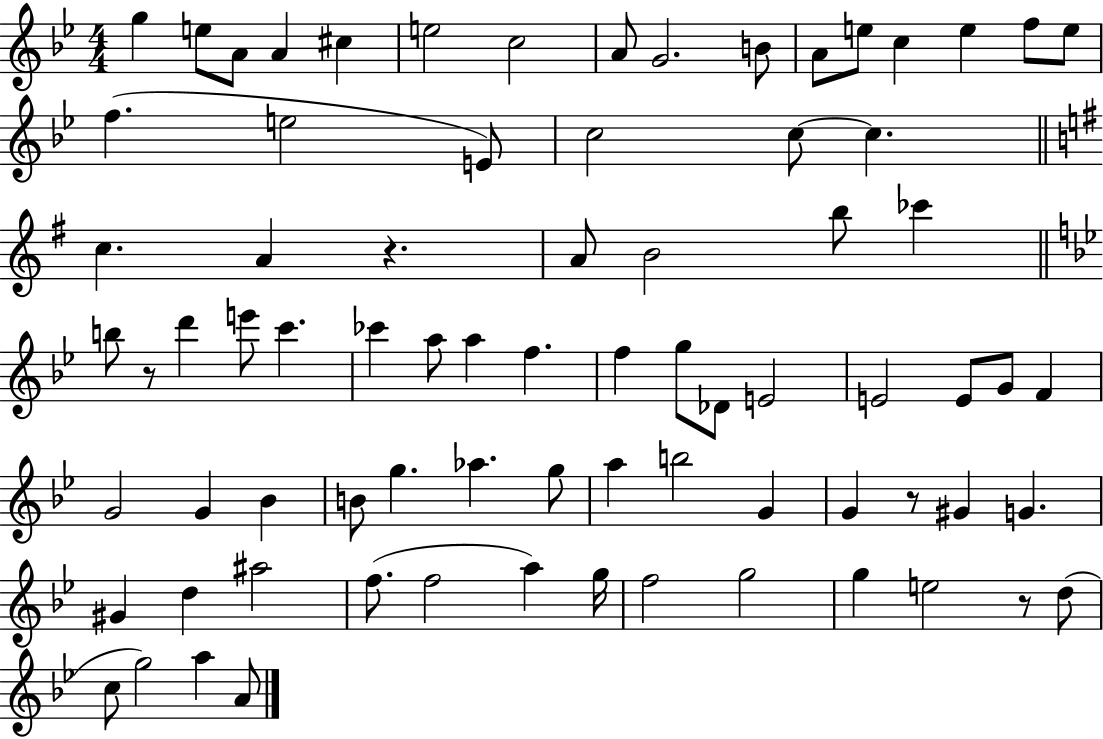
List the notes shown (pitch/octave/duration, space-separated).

G5/q E5/e A4/e A4/q C#5/q E5/h C5/h A4/e G4/h. B4/e A4/e E5/e C5/q E5/q F5/e E5/e F5/q. E5/h E4/e C5/h C5/e C5/q. C5/q. A4/q R/q. A4/e B4/h B5/e Cb6/q B5/e R/e D6/q E6/e C6/q. Cb6/q A5/e A5/q F5/q. F5/q G5/e Db4/e E4/h E4/h E4/e G4/e F4/q G4/h G4/q Bb4/q B4/e G5/q. Ab5/q. G5/e A5/q B5/h G4/q G4/q R/e G#4/q G4/q. G#4/q D5/q A#5/h F5/e. F5/h A5/q G5/s F5/h G5/h G5/q E5/h R/e D5/e C5/e G5/h A5/q A4/e